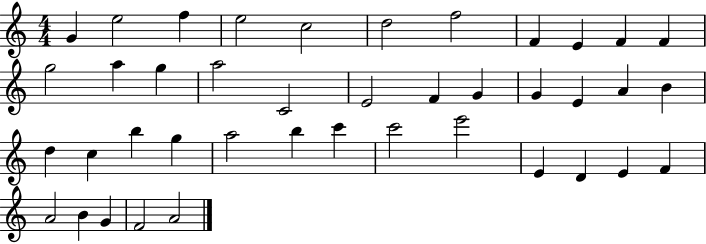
G4/q E5/h F5/q E5/h C5/h D5/h F5/h F4/q E4/q F4/q F4/q G5/h A5/q G5/q A5/h C4/h E4/h F4/q G4/q G4/q E4/q A4/q B4/q D5/q C5/q B5/q G5/q A5/h B5/q C6/q C6/h E6/h E4/q D4/q E4/q F4/q A4/h B4/q G4/q F4/h A4/h